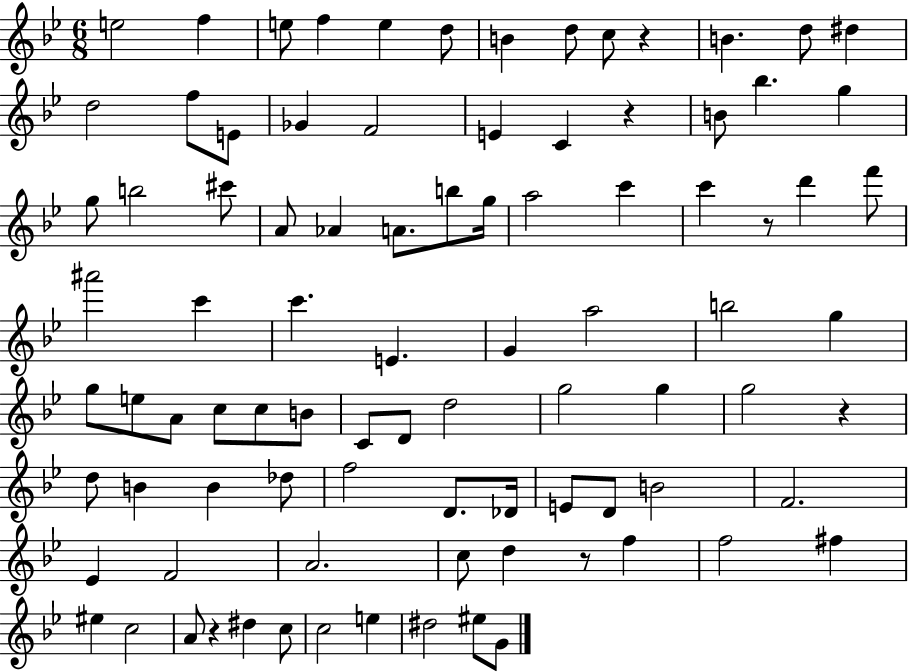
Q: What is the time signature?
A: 6/8